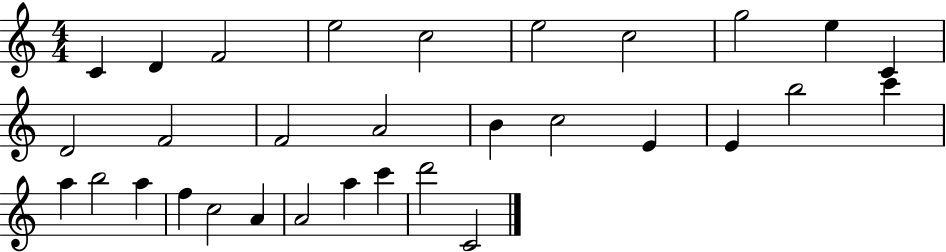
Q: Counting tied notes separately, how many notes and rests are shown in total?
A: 31